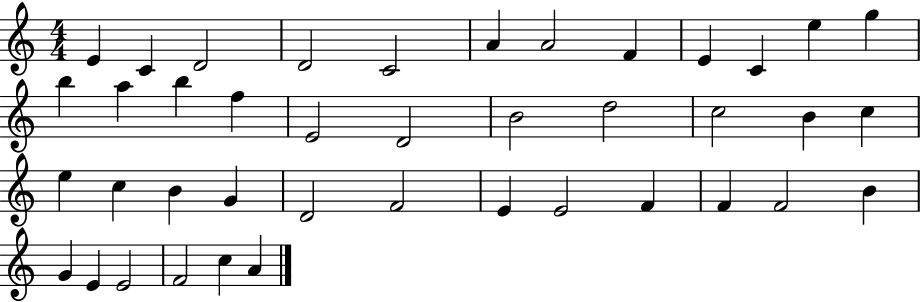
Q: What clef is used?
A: treble